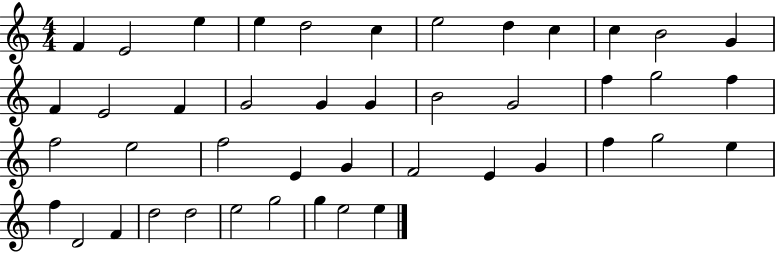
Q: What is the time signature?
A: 4/4